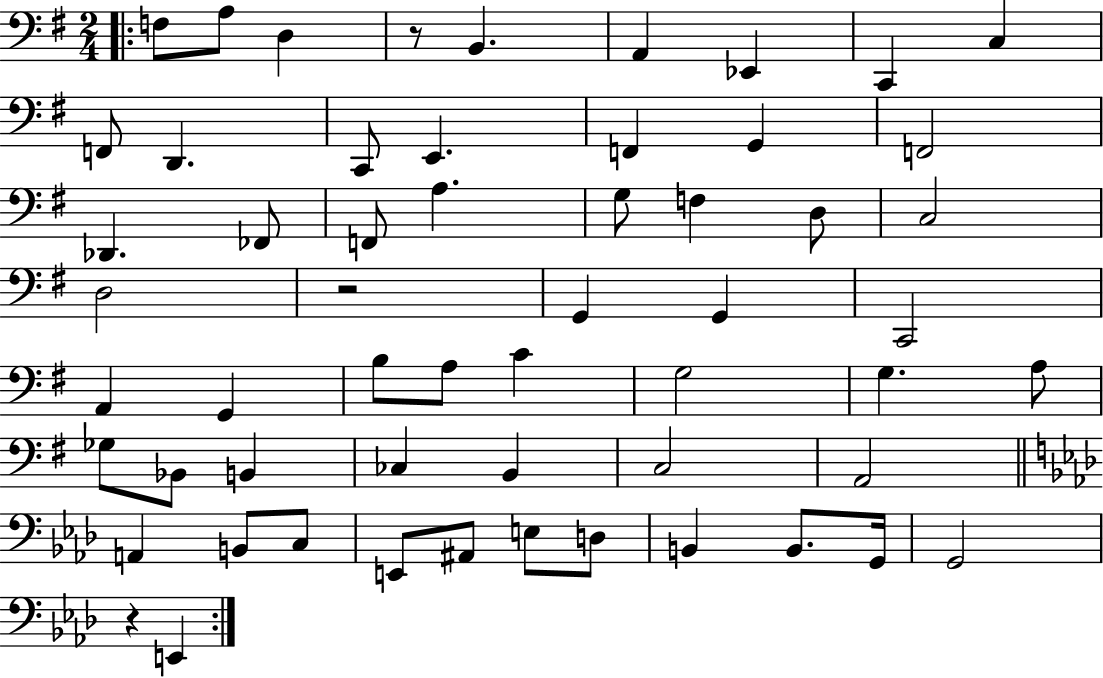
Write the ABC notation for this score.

X:1
T:
M:2/4
L:1/8
K:G clef=bass
|: =F, A, D,2 | z B,,3 | A,,2 _E,,2 | C,,2 C,2 |
=F,, D,,3 | C,, E,,3 | =F,,2 G,,2 | =F,,4 |
_D,,3 _F,, | =F,, A,3 | G, =F,2 D, | C,4 |
D,4 | z4 | G,,2 G,,2 | C,,4 |
A,,2 G,,2 | B, A, C2 | G,4 | G,3 A, |
_G, _B,, =B,,2 | _C,2 B,,2 | C,4 | A,,4 ||
K:Fm clef=bass
=A,,2 =B,, C, | =E,, ^A,, =E, =D, | =B,,2 =B,,3/2 G,,/2 | G,,4 |
z2 =E,,2 :|